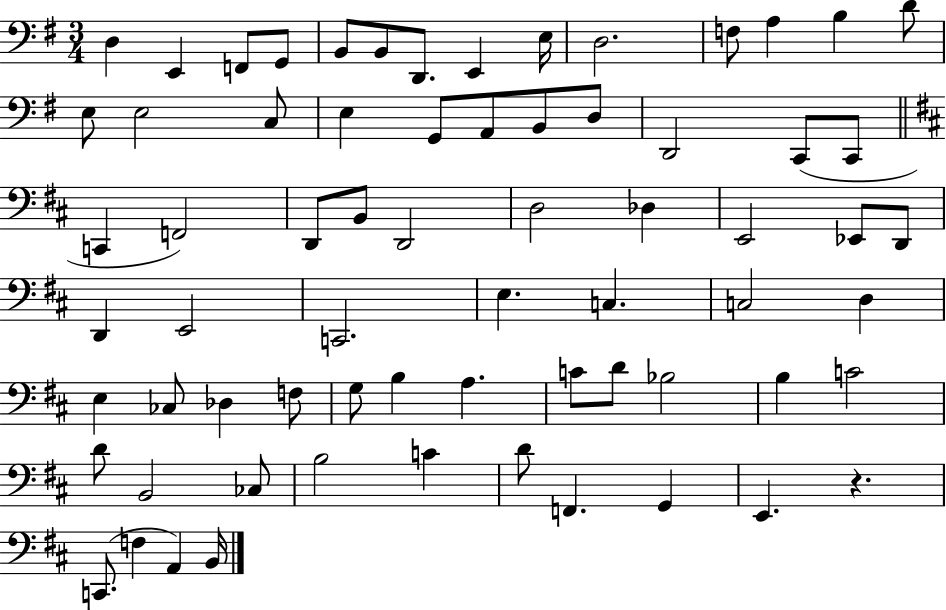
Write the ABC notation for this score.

X:1
T:
M:3/4
L:1/8
K:G clef=bass
D,2 E,,2 =F,, G,, | B,, B,, D,,3/2 E,,2 E,/2 | D,6 | =F, A,2 B,2 D |
E, E,4 C, | E,2 G,, A,, B,, D, | D,,4 (C,, C,, ||
K:D clef=bass
=C,,2 =F,,4) | D,, B,, D,,4 | D,4 _D,2 | E,,4 _E,, D,, |
D,,2 E,,4 | =C,,6 | E,3 =C,3 | =C,4 D,2 |
E,2 _C, _D,2 =F, | G, B,2 A,3 | =C D _B,4 | B,2 =C4 |
D B,,4 _C, | B,4 =C2 | D =F,,3 G,,2 | E,,3 z3 |
(=C,,3/2 =F,2 A,,2) B,,/2 |]